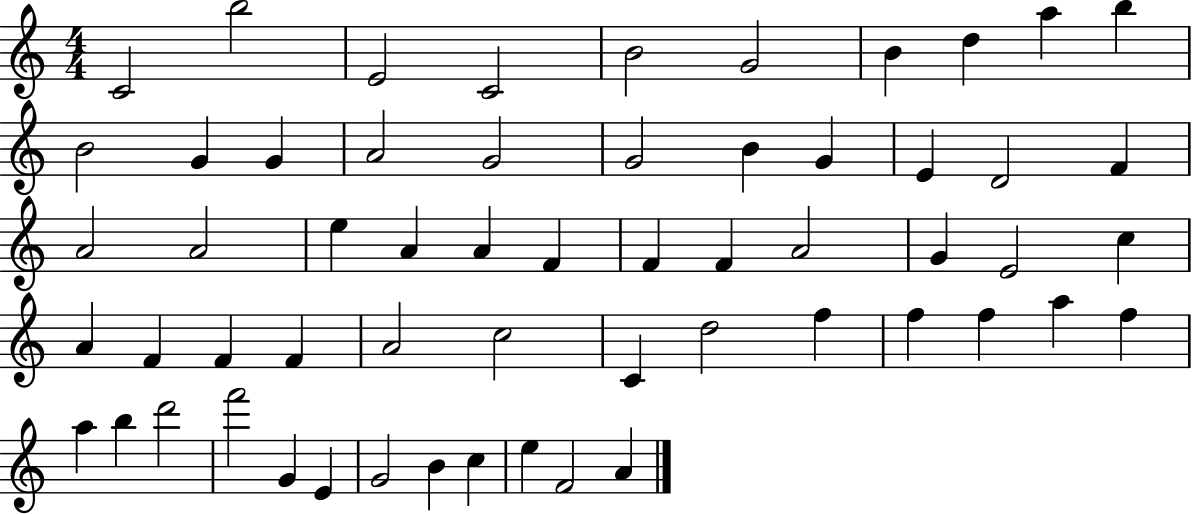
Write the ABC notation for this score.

X:1
T:
M:4/4
L:1/8
K:C
C4 b4 | E4 C4 | B4 G4 | B2 d2 a2 b2 |
B4 G2 G2 | A4 G4 | G4 B2 G2 | E2 D4 F2 |
A4 A4 | e2 A2 A2 F2 | F2 F2 A4 | G2 E4 c2 |
A2 F2 F2 F2 | A4 c4 | C2 d4 f2 | f2 f2 a2 f2 |
a2 b2 d'4 | f'4 G2 E2 | G4 B2 c2 | e2 F4 A2 |]